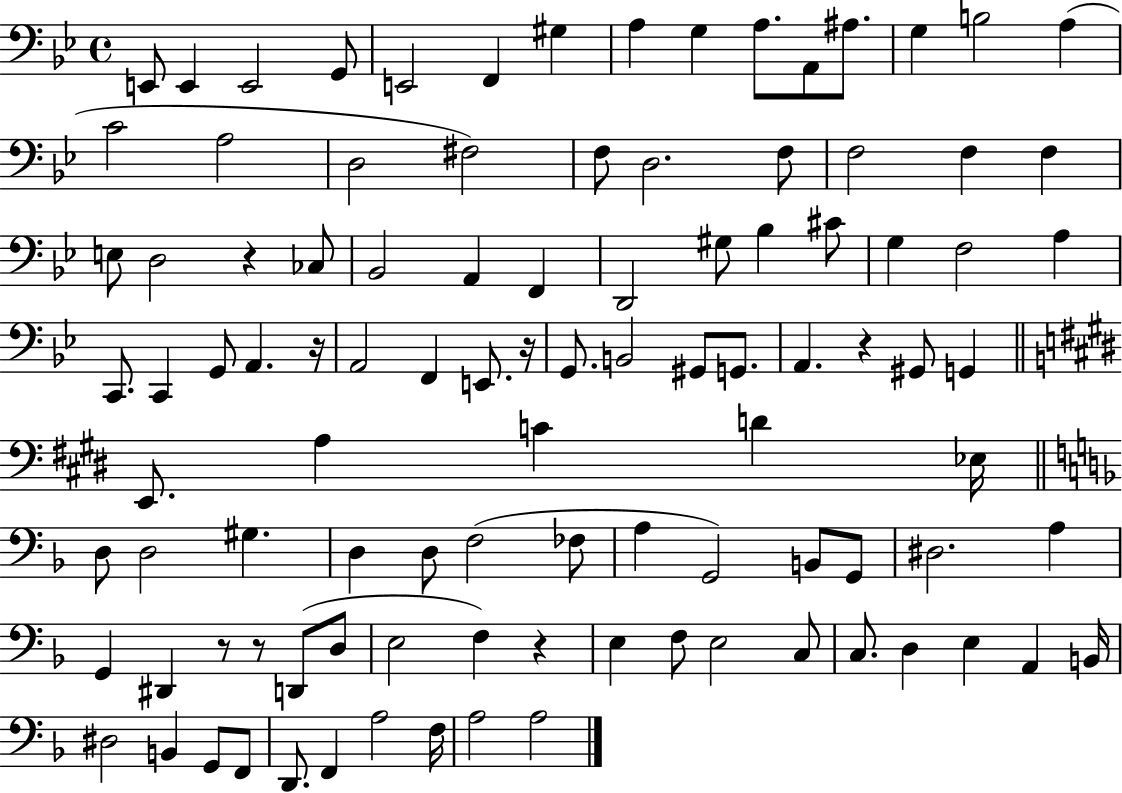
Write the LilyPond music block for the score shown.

{
  \clef bass
  \time 4/4
  \defaultTimeSignature
  \key bes \major
  e,8 e,4 e,2 g,8 | e,2 f,4 gis4 | a4 g4 a8. a,8 ais8. | g4 b2 a4( | \break c'2 a2 | d2 fis2) | f8 d2. f8 | f2 f4 f4 | \break e8 d2 r4 ces8 | bes,2 a,4 f,4 | d,2 gis8 bes4 cis'8 | g4 f2 a4 | \break c,8. c,4 g,8 a,4. r16 | a,2 f,4 e,8. r16 | g,8. b,2 gis,8 g,8. | a,4. r4 gis,8 g,4 | \break \bar "||" \break \key e \major e,8. a4 c'4 d'4 ees16 | \bar "||" \break \key f \major d8 d2 gis4. | d4 d8 f2( fes8 | a4 g,2) b,8 g,8 | dis2. a4 | \break g,4 dis,4 r8 r8 d,8( d8 | e2 f4) r4 | e4 f8 e2 c8 | c8. d4 e4 a,4 b,16 | \break dis2 b,4 g,8 f,8 | d,8. f,4 a2 f16 | a2 a2 | \bar "|."
}